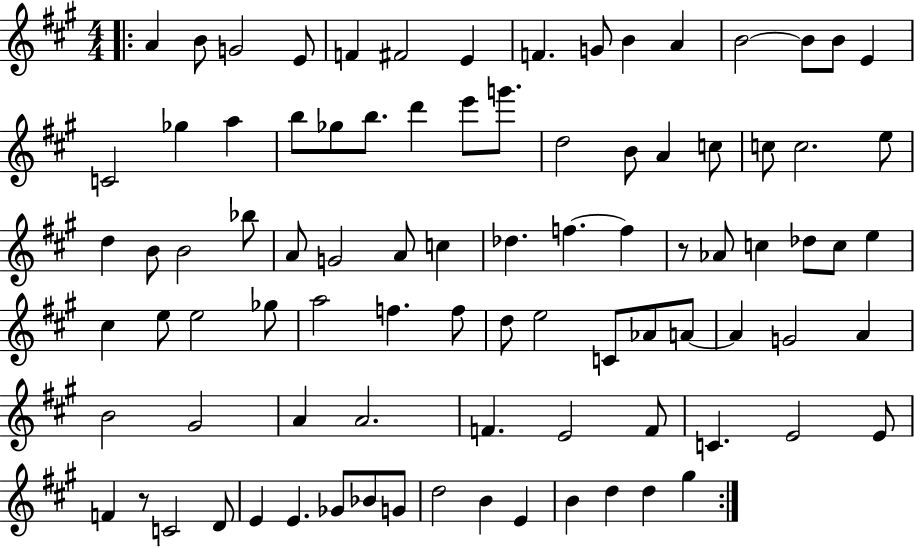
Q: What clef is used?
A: treble